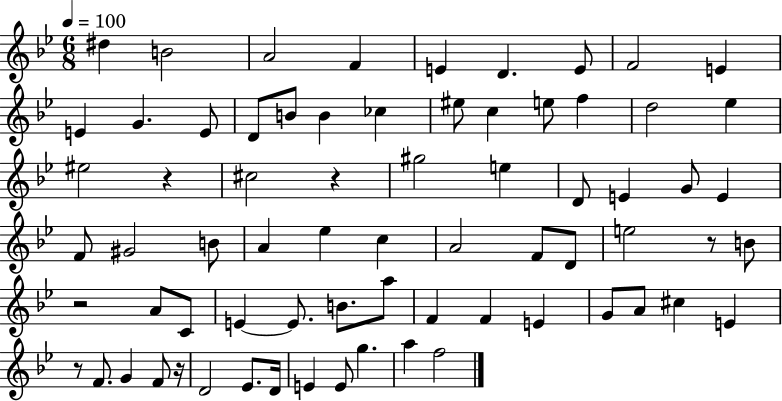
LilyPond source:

{
  \clef treble
  \numericTimeSignature
  \time 6/8
  \key bes \major
  \tempo 4 = 100
  dis''4 b'2 | a'2 f'4 | e'4 d'4. e'8 | f'2 e'4 | \break e'4 g'4. e'8 | d'8 b'8 b'4 ces''4 | eis''8 c''4 e''8 f''4 | d''2 ees''4 | \break eis''2 r4 | cis''2 r4 | gis''2 e''4 | d'8 e'4 g'8 e'4 | \break f'8 gis'2 b'8 | a'4 ees''4 c''4 | a'2 f'8 d'8 | e''2 r8 b'8 | \break r2 a'8 c'8 | e'4~ e'8. b'8. a''8 | f'4 f'4 e'4 | g'8 a'8 cis''4 e'4 | \break r8 f'8. g'4 f'8 r16 | d'2 ees'8. d'16 | e'4 e'8 g''4. | a''4 f''2 | \break \bar "|."
}